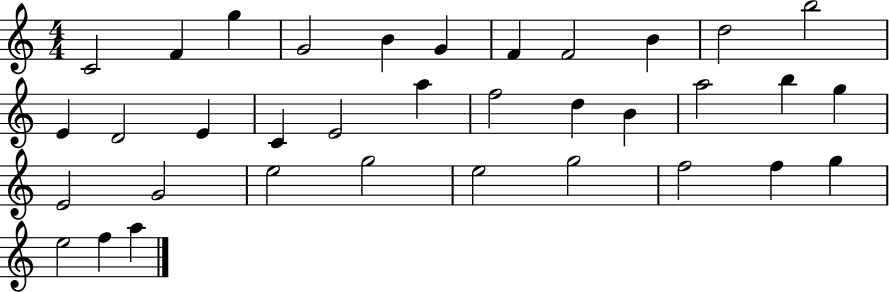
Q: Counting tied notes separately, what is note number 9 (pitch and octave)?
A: B4